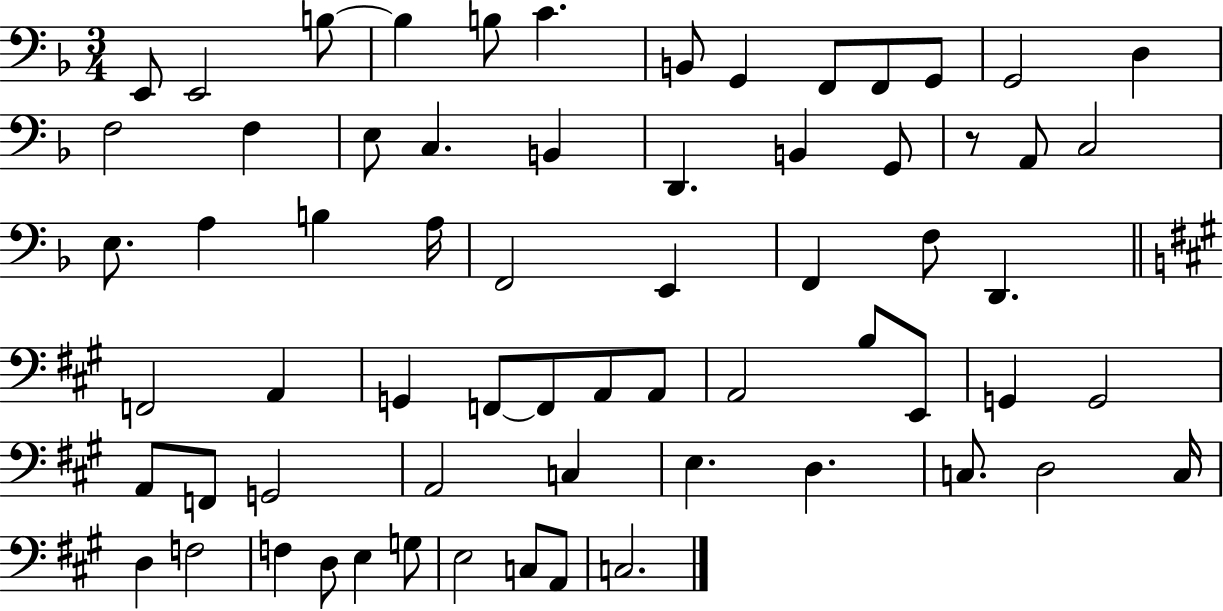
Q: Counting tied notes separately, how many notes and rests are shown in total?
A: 65